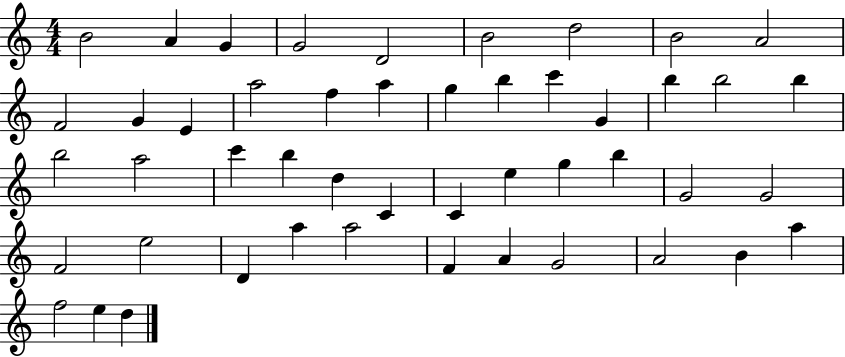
X:1
T:
M:4/4
L:1/8
K:C
B4 A2 G2 | G4 D4 | B4 d4 | B4 A4 |
F4 G2 E2 | a4 f2 a2 | g2 b2 c'2 G2 | b2 b4 b2 |
b4 a4 | c'2 b2 d2 C2 | C2 e2 g2 b2 | G4 G4 |
F4 e4 | D2 a2 a4 | F2 A2 G4 | A4 B2 a2 |
f4 e2 d2 |]